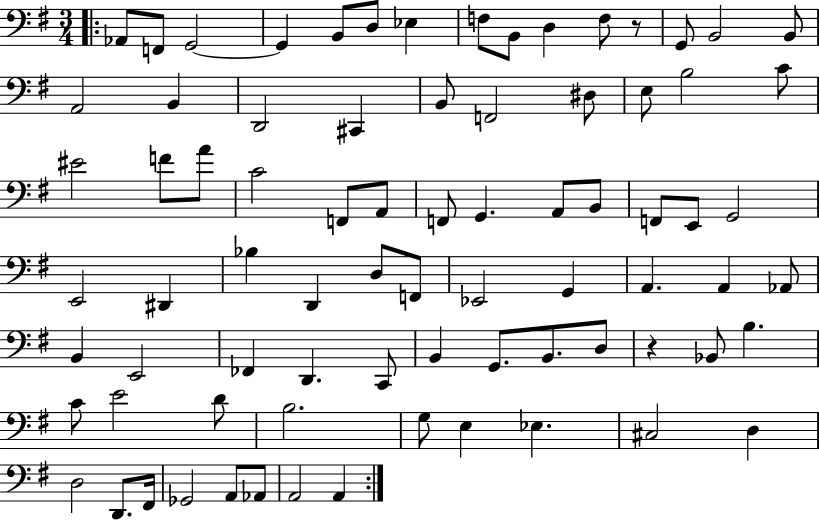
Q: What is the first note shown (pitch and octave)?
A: Ab2